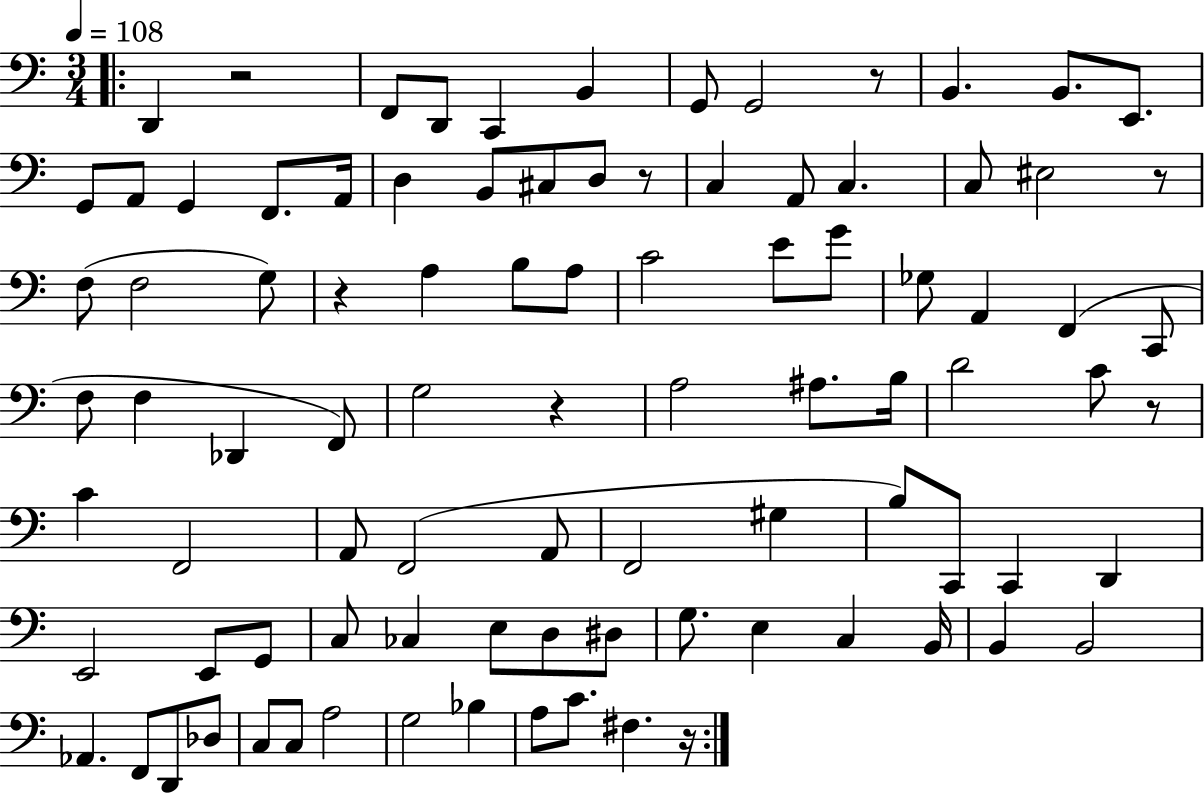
X:1
T:
M:3/4
L:1/8
Q:1/4=108
K:C clef=bass
|: D,,2 z4 | F,, D,, C,,2 B,,2 | G,, G,,4 z | B,,3 B,,3/2 E,,3/2 |
G,, A,, G,,2 F,,3/2 A,,/2 | D,2 B,, ^C, D, z | C,2 A,, C,3 | C, ^E,4 z |
(F, F,4 G,) | z2 A,2 B, A, | C4 E G | _G, A,,2 (F,,2 C,, |
F, F,2 _D,,2 F,,) | G,4 z2 | A,4 ^A,3/2 B,/2 | D4 C z |
C2 F,,4 | A,, (F,,4 A,, | F,,4 ^G,2 | B,) C,, C,,2 D,,2 |
E,,4 E,, G,, | C, _C,2 E, D, ^D, | G,3/2 E,2 C,2 B,,/2 | B,,2 B,,4 |
_A,,3 F,, D,, _D, | C, C, A,4 | G,4 _B,2 | A, C3/2 ^F,3 z/2 :|